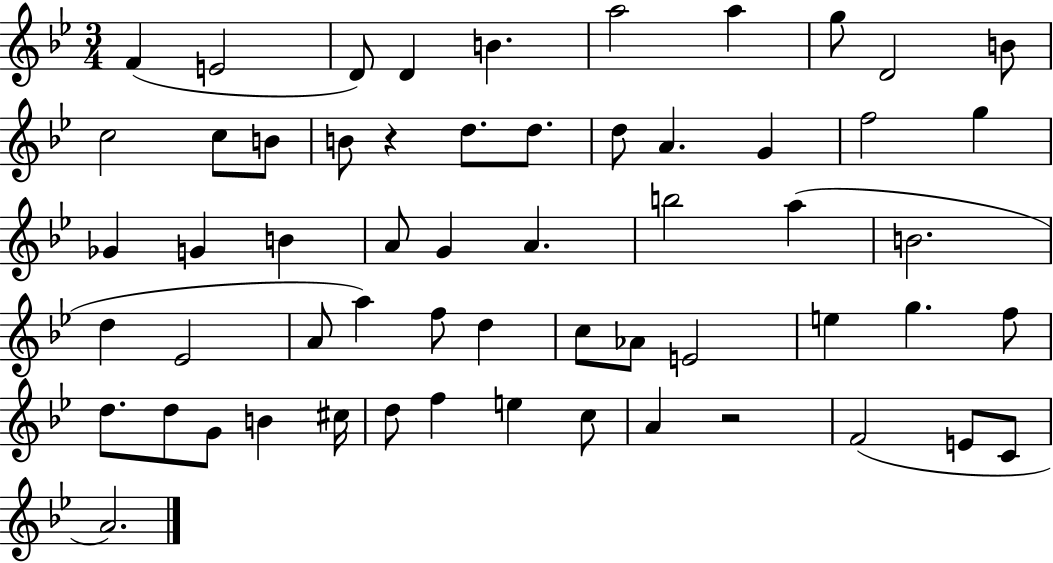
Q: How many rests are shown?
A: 2